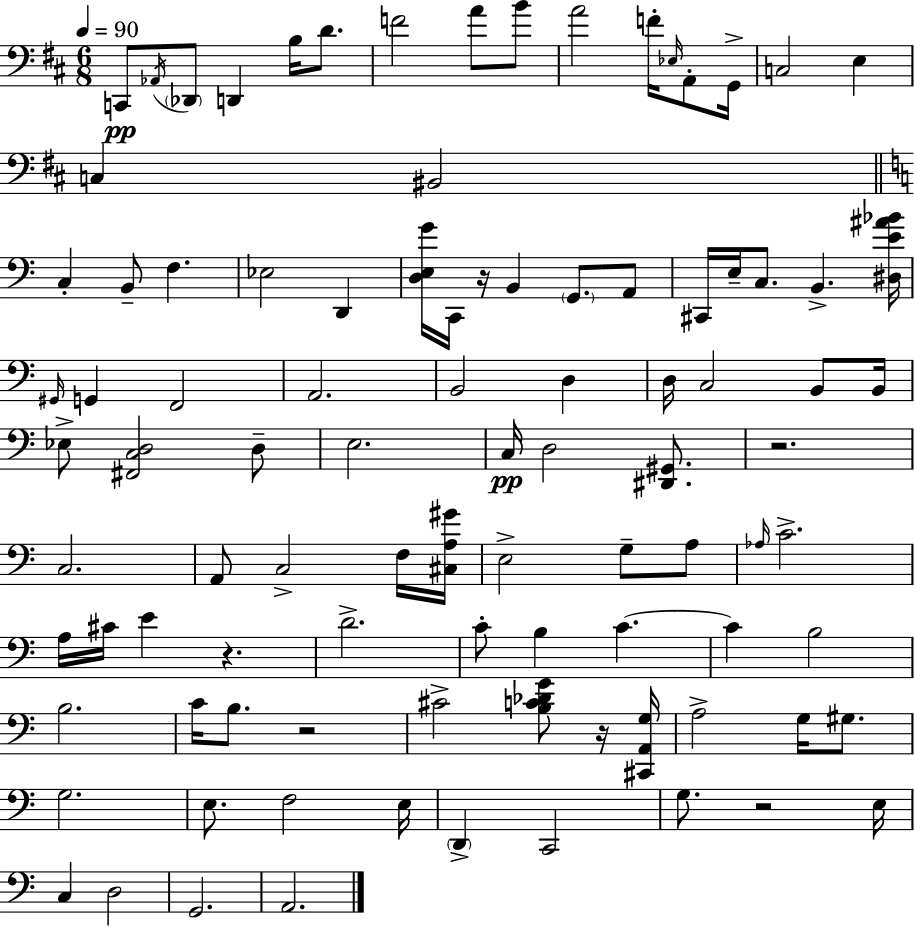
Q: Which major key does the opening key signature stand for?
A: D major